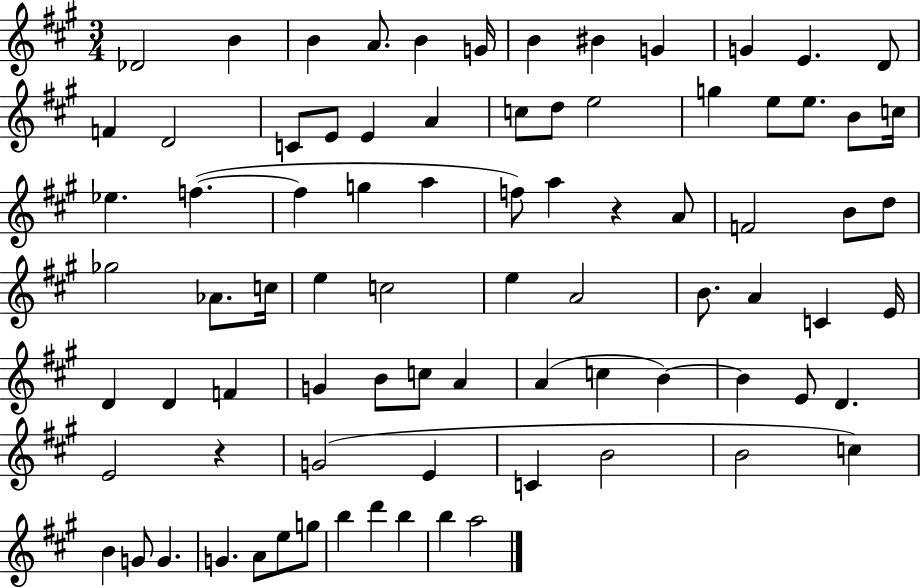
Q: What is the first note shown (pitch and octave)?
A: Db4